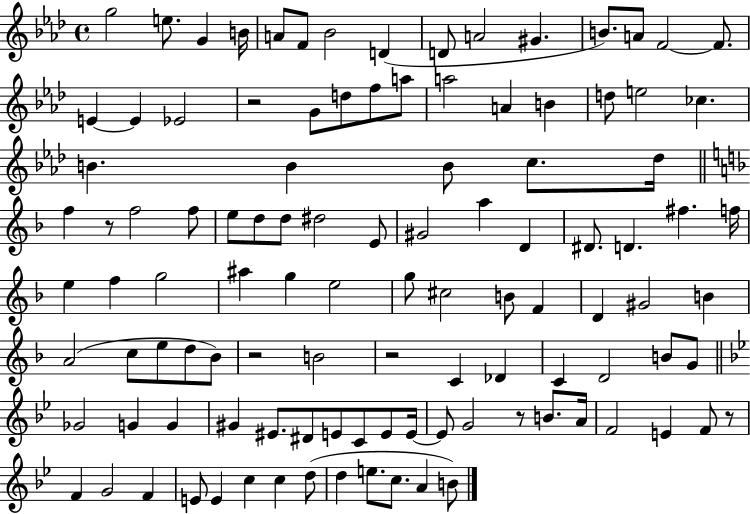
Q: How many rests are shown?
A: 6